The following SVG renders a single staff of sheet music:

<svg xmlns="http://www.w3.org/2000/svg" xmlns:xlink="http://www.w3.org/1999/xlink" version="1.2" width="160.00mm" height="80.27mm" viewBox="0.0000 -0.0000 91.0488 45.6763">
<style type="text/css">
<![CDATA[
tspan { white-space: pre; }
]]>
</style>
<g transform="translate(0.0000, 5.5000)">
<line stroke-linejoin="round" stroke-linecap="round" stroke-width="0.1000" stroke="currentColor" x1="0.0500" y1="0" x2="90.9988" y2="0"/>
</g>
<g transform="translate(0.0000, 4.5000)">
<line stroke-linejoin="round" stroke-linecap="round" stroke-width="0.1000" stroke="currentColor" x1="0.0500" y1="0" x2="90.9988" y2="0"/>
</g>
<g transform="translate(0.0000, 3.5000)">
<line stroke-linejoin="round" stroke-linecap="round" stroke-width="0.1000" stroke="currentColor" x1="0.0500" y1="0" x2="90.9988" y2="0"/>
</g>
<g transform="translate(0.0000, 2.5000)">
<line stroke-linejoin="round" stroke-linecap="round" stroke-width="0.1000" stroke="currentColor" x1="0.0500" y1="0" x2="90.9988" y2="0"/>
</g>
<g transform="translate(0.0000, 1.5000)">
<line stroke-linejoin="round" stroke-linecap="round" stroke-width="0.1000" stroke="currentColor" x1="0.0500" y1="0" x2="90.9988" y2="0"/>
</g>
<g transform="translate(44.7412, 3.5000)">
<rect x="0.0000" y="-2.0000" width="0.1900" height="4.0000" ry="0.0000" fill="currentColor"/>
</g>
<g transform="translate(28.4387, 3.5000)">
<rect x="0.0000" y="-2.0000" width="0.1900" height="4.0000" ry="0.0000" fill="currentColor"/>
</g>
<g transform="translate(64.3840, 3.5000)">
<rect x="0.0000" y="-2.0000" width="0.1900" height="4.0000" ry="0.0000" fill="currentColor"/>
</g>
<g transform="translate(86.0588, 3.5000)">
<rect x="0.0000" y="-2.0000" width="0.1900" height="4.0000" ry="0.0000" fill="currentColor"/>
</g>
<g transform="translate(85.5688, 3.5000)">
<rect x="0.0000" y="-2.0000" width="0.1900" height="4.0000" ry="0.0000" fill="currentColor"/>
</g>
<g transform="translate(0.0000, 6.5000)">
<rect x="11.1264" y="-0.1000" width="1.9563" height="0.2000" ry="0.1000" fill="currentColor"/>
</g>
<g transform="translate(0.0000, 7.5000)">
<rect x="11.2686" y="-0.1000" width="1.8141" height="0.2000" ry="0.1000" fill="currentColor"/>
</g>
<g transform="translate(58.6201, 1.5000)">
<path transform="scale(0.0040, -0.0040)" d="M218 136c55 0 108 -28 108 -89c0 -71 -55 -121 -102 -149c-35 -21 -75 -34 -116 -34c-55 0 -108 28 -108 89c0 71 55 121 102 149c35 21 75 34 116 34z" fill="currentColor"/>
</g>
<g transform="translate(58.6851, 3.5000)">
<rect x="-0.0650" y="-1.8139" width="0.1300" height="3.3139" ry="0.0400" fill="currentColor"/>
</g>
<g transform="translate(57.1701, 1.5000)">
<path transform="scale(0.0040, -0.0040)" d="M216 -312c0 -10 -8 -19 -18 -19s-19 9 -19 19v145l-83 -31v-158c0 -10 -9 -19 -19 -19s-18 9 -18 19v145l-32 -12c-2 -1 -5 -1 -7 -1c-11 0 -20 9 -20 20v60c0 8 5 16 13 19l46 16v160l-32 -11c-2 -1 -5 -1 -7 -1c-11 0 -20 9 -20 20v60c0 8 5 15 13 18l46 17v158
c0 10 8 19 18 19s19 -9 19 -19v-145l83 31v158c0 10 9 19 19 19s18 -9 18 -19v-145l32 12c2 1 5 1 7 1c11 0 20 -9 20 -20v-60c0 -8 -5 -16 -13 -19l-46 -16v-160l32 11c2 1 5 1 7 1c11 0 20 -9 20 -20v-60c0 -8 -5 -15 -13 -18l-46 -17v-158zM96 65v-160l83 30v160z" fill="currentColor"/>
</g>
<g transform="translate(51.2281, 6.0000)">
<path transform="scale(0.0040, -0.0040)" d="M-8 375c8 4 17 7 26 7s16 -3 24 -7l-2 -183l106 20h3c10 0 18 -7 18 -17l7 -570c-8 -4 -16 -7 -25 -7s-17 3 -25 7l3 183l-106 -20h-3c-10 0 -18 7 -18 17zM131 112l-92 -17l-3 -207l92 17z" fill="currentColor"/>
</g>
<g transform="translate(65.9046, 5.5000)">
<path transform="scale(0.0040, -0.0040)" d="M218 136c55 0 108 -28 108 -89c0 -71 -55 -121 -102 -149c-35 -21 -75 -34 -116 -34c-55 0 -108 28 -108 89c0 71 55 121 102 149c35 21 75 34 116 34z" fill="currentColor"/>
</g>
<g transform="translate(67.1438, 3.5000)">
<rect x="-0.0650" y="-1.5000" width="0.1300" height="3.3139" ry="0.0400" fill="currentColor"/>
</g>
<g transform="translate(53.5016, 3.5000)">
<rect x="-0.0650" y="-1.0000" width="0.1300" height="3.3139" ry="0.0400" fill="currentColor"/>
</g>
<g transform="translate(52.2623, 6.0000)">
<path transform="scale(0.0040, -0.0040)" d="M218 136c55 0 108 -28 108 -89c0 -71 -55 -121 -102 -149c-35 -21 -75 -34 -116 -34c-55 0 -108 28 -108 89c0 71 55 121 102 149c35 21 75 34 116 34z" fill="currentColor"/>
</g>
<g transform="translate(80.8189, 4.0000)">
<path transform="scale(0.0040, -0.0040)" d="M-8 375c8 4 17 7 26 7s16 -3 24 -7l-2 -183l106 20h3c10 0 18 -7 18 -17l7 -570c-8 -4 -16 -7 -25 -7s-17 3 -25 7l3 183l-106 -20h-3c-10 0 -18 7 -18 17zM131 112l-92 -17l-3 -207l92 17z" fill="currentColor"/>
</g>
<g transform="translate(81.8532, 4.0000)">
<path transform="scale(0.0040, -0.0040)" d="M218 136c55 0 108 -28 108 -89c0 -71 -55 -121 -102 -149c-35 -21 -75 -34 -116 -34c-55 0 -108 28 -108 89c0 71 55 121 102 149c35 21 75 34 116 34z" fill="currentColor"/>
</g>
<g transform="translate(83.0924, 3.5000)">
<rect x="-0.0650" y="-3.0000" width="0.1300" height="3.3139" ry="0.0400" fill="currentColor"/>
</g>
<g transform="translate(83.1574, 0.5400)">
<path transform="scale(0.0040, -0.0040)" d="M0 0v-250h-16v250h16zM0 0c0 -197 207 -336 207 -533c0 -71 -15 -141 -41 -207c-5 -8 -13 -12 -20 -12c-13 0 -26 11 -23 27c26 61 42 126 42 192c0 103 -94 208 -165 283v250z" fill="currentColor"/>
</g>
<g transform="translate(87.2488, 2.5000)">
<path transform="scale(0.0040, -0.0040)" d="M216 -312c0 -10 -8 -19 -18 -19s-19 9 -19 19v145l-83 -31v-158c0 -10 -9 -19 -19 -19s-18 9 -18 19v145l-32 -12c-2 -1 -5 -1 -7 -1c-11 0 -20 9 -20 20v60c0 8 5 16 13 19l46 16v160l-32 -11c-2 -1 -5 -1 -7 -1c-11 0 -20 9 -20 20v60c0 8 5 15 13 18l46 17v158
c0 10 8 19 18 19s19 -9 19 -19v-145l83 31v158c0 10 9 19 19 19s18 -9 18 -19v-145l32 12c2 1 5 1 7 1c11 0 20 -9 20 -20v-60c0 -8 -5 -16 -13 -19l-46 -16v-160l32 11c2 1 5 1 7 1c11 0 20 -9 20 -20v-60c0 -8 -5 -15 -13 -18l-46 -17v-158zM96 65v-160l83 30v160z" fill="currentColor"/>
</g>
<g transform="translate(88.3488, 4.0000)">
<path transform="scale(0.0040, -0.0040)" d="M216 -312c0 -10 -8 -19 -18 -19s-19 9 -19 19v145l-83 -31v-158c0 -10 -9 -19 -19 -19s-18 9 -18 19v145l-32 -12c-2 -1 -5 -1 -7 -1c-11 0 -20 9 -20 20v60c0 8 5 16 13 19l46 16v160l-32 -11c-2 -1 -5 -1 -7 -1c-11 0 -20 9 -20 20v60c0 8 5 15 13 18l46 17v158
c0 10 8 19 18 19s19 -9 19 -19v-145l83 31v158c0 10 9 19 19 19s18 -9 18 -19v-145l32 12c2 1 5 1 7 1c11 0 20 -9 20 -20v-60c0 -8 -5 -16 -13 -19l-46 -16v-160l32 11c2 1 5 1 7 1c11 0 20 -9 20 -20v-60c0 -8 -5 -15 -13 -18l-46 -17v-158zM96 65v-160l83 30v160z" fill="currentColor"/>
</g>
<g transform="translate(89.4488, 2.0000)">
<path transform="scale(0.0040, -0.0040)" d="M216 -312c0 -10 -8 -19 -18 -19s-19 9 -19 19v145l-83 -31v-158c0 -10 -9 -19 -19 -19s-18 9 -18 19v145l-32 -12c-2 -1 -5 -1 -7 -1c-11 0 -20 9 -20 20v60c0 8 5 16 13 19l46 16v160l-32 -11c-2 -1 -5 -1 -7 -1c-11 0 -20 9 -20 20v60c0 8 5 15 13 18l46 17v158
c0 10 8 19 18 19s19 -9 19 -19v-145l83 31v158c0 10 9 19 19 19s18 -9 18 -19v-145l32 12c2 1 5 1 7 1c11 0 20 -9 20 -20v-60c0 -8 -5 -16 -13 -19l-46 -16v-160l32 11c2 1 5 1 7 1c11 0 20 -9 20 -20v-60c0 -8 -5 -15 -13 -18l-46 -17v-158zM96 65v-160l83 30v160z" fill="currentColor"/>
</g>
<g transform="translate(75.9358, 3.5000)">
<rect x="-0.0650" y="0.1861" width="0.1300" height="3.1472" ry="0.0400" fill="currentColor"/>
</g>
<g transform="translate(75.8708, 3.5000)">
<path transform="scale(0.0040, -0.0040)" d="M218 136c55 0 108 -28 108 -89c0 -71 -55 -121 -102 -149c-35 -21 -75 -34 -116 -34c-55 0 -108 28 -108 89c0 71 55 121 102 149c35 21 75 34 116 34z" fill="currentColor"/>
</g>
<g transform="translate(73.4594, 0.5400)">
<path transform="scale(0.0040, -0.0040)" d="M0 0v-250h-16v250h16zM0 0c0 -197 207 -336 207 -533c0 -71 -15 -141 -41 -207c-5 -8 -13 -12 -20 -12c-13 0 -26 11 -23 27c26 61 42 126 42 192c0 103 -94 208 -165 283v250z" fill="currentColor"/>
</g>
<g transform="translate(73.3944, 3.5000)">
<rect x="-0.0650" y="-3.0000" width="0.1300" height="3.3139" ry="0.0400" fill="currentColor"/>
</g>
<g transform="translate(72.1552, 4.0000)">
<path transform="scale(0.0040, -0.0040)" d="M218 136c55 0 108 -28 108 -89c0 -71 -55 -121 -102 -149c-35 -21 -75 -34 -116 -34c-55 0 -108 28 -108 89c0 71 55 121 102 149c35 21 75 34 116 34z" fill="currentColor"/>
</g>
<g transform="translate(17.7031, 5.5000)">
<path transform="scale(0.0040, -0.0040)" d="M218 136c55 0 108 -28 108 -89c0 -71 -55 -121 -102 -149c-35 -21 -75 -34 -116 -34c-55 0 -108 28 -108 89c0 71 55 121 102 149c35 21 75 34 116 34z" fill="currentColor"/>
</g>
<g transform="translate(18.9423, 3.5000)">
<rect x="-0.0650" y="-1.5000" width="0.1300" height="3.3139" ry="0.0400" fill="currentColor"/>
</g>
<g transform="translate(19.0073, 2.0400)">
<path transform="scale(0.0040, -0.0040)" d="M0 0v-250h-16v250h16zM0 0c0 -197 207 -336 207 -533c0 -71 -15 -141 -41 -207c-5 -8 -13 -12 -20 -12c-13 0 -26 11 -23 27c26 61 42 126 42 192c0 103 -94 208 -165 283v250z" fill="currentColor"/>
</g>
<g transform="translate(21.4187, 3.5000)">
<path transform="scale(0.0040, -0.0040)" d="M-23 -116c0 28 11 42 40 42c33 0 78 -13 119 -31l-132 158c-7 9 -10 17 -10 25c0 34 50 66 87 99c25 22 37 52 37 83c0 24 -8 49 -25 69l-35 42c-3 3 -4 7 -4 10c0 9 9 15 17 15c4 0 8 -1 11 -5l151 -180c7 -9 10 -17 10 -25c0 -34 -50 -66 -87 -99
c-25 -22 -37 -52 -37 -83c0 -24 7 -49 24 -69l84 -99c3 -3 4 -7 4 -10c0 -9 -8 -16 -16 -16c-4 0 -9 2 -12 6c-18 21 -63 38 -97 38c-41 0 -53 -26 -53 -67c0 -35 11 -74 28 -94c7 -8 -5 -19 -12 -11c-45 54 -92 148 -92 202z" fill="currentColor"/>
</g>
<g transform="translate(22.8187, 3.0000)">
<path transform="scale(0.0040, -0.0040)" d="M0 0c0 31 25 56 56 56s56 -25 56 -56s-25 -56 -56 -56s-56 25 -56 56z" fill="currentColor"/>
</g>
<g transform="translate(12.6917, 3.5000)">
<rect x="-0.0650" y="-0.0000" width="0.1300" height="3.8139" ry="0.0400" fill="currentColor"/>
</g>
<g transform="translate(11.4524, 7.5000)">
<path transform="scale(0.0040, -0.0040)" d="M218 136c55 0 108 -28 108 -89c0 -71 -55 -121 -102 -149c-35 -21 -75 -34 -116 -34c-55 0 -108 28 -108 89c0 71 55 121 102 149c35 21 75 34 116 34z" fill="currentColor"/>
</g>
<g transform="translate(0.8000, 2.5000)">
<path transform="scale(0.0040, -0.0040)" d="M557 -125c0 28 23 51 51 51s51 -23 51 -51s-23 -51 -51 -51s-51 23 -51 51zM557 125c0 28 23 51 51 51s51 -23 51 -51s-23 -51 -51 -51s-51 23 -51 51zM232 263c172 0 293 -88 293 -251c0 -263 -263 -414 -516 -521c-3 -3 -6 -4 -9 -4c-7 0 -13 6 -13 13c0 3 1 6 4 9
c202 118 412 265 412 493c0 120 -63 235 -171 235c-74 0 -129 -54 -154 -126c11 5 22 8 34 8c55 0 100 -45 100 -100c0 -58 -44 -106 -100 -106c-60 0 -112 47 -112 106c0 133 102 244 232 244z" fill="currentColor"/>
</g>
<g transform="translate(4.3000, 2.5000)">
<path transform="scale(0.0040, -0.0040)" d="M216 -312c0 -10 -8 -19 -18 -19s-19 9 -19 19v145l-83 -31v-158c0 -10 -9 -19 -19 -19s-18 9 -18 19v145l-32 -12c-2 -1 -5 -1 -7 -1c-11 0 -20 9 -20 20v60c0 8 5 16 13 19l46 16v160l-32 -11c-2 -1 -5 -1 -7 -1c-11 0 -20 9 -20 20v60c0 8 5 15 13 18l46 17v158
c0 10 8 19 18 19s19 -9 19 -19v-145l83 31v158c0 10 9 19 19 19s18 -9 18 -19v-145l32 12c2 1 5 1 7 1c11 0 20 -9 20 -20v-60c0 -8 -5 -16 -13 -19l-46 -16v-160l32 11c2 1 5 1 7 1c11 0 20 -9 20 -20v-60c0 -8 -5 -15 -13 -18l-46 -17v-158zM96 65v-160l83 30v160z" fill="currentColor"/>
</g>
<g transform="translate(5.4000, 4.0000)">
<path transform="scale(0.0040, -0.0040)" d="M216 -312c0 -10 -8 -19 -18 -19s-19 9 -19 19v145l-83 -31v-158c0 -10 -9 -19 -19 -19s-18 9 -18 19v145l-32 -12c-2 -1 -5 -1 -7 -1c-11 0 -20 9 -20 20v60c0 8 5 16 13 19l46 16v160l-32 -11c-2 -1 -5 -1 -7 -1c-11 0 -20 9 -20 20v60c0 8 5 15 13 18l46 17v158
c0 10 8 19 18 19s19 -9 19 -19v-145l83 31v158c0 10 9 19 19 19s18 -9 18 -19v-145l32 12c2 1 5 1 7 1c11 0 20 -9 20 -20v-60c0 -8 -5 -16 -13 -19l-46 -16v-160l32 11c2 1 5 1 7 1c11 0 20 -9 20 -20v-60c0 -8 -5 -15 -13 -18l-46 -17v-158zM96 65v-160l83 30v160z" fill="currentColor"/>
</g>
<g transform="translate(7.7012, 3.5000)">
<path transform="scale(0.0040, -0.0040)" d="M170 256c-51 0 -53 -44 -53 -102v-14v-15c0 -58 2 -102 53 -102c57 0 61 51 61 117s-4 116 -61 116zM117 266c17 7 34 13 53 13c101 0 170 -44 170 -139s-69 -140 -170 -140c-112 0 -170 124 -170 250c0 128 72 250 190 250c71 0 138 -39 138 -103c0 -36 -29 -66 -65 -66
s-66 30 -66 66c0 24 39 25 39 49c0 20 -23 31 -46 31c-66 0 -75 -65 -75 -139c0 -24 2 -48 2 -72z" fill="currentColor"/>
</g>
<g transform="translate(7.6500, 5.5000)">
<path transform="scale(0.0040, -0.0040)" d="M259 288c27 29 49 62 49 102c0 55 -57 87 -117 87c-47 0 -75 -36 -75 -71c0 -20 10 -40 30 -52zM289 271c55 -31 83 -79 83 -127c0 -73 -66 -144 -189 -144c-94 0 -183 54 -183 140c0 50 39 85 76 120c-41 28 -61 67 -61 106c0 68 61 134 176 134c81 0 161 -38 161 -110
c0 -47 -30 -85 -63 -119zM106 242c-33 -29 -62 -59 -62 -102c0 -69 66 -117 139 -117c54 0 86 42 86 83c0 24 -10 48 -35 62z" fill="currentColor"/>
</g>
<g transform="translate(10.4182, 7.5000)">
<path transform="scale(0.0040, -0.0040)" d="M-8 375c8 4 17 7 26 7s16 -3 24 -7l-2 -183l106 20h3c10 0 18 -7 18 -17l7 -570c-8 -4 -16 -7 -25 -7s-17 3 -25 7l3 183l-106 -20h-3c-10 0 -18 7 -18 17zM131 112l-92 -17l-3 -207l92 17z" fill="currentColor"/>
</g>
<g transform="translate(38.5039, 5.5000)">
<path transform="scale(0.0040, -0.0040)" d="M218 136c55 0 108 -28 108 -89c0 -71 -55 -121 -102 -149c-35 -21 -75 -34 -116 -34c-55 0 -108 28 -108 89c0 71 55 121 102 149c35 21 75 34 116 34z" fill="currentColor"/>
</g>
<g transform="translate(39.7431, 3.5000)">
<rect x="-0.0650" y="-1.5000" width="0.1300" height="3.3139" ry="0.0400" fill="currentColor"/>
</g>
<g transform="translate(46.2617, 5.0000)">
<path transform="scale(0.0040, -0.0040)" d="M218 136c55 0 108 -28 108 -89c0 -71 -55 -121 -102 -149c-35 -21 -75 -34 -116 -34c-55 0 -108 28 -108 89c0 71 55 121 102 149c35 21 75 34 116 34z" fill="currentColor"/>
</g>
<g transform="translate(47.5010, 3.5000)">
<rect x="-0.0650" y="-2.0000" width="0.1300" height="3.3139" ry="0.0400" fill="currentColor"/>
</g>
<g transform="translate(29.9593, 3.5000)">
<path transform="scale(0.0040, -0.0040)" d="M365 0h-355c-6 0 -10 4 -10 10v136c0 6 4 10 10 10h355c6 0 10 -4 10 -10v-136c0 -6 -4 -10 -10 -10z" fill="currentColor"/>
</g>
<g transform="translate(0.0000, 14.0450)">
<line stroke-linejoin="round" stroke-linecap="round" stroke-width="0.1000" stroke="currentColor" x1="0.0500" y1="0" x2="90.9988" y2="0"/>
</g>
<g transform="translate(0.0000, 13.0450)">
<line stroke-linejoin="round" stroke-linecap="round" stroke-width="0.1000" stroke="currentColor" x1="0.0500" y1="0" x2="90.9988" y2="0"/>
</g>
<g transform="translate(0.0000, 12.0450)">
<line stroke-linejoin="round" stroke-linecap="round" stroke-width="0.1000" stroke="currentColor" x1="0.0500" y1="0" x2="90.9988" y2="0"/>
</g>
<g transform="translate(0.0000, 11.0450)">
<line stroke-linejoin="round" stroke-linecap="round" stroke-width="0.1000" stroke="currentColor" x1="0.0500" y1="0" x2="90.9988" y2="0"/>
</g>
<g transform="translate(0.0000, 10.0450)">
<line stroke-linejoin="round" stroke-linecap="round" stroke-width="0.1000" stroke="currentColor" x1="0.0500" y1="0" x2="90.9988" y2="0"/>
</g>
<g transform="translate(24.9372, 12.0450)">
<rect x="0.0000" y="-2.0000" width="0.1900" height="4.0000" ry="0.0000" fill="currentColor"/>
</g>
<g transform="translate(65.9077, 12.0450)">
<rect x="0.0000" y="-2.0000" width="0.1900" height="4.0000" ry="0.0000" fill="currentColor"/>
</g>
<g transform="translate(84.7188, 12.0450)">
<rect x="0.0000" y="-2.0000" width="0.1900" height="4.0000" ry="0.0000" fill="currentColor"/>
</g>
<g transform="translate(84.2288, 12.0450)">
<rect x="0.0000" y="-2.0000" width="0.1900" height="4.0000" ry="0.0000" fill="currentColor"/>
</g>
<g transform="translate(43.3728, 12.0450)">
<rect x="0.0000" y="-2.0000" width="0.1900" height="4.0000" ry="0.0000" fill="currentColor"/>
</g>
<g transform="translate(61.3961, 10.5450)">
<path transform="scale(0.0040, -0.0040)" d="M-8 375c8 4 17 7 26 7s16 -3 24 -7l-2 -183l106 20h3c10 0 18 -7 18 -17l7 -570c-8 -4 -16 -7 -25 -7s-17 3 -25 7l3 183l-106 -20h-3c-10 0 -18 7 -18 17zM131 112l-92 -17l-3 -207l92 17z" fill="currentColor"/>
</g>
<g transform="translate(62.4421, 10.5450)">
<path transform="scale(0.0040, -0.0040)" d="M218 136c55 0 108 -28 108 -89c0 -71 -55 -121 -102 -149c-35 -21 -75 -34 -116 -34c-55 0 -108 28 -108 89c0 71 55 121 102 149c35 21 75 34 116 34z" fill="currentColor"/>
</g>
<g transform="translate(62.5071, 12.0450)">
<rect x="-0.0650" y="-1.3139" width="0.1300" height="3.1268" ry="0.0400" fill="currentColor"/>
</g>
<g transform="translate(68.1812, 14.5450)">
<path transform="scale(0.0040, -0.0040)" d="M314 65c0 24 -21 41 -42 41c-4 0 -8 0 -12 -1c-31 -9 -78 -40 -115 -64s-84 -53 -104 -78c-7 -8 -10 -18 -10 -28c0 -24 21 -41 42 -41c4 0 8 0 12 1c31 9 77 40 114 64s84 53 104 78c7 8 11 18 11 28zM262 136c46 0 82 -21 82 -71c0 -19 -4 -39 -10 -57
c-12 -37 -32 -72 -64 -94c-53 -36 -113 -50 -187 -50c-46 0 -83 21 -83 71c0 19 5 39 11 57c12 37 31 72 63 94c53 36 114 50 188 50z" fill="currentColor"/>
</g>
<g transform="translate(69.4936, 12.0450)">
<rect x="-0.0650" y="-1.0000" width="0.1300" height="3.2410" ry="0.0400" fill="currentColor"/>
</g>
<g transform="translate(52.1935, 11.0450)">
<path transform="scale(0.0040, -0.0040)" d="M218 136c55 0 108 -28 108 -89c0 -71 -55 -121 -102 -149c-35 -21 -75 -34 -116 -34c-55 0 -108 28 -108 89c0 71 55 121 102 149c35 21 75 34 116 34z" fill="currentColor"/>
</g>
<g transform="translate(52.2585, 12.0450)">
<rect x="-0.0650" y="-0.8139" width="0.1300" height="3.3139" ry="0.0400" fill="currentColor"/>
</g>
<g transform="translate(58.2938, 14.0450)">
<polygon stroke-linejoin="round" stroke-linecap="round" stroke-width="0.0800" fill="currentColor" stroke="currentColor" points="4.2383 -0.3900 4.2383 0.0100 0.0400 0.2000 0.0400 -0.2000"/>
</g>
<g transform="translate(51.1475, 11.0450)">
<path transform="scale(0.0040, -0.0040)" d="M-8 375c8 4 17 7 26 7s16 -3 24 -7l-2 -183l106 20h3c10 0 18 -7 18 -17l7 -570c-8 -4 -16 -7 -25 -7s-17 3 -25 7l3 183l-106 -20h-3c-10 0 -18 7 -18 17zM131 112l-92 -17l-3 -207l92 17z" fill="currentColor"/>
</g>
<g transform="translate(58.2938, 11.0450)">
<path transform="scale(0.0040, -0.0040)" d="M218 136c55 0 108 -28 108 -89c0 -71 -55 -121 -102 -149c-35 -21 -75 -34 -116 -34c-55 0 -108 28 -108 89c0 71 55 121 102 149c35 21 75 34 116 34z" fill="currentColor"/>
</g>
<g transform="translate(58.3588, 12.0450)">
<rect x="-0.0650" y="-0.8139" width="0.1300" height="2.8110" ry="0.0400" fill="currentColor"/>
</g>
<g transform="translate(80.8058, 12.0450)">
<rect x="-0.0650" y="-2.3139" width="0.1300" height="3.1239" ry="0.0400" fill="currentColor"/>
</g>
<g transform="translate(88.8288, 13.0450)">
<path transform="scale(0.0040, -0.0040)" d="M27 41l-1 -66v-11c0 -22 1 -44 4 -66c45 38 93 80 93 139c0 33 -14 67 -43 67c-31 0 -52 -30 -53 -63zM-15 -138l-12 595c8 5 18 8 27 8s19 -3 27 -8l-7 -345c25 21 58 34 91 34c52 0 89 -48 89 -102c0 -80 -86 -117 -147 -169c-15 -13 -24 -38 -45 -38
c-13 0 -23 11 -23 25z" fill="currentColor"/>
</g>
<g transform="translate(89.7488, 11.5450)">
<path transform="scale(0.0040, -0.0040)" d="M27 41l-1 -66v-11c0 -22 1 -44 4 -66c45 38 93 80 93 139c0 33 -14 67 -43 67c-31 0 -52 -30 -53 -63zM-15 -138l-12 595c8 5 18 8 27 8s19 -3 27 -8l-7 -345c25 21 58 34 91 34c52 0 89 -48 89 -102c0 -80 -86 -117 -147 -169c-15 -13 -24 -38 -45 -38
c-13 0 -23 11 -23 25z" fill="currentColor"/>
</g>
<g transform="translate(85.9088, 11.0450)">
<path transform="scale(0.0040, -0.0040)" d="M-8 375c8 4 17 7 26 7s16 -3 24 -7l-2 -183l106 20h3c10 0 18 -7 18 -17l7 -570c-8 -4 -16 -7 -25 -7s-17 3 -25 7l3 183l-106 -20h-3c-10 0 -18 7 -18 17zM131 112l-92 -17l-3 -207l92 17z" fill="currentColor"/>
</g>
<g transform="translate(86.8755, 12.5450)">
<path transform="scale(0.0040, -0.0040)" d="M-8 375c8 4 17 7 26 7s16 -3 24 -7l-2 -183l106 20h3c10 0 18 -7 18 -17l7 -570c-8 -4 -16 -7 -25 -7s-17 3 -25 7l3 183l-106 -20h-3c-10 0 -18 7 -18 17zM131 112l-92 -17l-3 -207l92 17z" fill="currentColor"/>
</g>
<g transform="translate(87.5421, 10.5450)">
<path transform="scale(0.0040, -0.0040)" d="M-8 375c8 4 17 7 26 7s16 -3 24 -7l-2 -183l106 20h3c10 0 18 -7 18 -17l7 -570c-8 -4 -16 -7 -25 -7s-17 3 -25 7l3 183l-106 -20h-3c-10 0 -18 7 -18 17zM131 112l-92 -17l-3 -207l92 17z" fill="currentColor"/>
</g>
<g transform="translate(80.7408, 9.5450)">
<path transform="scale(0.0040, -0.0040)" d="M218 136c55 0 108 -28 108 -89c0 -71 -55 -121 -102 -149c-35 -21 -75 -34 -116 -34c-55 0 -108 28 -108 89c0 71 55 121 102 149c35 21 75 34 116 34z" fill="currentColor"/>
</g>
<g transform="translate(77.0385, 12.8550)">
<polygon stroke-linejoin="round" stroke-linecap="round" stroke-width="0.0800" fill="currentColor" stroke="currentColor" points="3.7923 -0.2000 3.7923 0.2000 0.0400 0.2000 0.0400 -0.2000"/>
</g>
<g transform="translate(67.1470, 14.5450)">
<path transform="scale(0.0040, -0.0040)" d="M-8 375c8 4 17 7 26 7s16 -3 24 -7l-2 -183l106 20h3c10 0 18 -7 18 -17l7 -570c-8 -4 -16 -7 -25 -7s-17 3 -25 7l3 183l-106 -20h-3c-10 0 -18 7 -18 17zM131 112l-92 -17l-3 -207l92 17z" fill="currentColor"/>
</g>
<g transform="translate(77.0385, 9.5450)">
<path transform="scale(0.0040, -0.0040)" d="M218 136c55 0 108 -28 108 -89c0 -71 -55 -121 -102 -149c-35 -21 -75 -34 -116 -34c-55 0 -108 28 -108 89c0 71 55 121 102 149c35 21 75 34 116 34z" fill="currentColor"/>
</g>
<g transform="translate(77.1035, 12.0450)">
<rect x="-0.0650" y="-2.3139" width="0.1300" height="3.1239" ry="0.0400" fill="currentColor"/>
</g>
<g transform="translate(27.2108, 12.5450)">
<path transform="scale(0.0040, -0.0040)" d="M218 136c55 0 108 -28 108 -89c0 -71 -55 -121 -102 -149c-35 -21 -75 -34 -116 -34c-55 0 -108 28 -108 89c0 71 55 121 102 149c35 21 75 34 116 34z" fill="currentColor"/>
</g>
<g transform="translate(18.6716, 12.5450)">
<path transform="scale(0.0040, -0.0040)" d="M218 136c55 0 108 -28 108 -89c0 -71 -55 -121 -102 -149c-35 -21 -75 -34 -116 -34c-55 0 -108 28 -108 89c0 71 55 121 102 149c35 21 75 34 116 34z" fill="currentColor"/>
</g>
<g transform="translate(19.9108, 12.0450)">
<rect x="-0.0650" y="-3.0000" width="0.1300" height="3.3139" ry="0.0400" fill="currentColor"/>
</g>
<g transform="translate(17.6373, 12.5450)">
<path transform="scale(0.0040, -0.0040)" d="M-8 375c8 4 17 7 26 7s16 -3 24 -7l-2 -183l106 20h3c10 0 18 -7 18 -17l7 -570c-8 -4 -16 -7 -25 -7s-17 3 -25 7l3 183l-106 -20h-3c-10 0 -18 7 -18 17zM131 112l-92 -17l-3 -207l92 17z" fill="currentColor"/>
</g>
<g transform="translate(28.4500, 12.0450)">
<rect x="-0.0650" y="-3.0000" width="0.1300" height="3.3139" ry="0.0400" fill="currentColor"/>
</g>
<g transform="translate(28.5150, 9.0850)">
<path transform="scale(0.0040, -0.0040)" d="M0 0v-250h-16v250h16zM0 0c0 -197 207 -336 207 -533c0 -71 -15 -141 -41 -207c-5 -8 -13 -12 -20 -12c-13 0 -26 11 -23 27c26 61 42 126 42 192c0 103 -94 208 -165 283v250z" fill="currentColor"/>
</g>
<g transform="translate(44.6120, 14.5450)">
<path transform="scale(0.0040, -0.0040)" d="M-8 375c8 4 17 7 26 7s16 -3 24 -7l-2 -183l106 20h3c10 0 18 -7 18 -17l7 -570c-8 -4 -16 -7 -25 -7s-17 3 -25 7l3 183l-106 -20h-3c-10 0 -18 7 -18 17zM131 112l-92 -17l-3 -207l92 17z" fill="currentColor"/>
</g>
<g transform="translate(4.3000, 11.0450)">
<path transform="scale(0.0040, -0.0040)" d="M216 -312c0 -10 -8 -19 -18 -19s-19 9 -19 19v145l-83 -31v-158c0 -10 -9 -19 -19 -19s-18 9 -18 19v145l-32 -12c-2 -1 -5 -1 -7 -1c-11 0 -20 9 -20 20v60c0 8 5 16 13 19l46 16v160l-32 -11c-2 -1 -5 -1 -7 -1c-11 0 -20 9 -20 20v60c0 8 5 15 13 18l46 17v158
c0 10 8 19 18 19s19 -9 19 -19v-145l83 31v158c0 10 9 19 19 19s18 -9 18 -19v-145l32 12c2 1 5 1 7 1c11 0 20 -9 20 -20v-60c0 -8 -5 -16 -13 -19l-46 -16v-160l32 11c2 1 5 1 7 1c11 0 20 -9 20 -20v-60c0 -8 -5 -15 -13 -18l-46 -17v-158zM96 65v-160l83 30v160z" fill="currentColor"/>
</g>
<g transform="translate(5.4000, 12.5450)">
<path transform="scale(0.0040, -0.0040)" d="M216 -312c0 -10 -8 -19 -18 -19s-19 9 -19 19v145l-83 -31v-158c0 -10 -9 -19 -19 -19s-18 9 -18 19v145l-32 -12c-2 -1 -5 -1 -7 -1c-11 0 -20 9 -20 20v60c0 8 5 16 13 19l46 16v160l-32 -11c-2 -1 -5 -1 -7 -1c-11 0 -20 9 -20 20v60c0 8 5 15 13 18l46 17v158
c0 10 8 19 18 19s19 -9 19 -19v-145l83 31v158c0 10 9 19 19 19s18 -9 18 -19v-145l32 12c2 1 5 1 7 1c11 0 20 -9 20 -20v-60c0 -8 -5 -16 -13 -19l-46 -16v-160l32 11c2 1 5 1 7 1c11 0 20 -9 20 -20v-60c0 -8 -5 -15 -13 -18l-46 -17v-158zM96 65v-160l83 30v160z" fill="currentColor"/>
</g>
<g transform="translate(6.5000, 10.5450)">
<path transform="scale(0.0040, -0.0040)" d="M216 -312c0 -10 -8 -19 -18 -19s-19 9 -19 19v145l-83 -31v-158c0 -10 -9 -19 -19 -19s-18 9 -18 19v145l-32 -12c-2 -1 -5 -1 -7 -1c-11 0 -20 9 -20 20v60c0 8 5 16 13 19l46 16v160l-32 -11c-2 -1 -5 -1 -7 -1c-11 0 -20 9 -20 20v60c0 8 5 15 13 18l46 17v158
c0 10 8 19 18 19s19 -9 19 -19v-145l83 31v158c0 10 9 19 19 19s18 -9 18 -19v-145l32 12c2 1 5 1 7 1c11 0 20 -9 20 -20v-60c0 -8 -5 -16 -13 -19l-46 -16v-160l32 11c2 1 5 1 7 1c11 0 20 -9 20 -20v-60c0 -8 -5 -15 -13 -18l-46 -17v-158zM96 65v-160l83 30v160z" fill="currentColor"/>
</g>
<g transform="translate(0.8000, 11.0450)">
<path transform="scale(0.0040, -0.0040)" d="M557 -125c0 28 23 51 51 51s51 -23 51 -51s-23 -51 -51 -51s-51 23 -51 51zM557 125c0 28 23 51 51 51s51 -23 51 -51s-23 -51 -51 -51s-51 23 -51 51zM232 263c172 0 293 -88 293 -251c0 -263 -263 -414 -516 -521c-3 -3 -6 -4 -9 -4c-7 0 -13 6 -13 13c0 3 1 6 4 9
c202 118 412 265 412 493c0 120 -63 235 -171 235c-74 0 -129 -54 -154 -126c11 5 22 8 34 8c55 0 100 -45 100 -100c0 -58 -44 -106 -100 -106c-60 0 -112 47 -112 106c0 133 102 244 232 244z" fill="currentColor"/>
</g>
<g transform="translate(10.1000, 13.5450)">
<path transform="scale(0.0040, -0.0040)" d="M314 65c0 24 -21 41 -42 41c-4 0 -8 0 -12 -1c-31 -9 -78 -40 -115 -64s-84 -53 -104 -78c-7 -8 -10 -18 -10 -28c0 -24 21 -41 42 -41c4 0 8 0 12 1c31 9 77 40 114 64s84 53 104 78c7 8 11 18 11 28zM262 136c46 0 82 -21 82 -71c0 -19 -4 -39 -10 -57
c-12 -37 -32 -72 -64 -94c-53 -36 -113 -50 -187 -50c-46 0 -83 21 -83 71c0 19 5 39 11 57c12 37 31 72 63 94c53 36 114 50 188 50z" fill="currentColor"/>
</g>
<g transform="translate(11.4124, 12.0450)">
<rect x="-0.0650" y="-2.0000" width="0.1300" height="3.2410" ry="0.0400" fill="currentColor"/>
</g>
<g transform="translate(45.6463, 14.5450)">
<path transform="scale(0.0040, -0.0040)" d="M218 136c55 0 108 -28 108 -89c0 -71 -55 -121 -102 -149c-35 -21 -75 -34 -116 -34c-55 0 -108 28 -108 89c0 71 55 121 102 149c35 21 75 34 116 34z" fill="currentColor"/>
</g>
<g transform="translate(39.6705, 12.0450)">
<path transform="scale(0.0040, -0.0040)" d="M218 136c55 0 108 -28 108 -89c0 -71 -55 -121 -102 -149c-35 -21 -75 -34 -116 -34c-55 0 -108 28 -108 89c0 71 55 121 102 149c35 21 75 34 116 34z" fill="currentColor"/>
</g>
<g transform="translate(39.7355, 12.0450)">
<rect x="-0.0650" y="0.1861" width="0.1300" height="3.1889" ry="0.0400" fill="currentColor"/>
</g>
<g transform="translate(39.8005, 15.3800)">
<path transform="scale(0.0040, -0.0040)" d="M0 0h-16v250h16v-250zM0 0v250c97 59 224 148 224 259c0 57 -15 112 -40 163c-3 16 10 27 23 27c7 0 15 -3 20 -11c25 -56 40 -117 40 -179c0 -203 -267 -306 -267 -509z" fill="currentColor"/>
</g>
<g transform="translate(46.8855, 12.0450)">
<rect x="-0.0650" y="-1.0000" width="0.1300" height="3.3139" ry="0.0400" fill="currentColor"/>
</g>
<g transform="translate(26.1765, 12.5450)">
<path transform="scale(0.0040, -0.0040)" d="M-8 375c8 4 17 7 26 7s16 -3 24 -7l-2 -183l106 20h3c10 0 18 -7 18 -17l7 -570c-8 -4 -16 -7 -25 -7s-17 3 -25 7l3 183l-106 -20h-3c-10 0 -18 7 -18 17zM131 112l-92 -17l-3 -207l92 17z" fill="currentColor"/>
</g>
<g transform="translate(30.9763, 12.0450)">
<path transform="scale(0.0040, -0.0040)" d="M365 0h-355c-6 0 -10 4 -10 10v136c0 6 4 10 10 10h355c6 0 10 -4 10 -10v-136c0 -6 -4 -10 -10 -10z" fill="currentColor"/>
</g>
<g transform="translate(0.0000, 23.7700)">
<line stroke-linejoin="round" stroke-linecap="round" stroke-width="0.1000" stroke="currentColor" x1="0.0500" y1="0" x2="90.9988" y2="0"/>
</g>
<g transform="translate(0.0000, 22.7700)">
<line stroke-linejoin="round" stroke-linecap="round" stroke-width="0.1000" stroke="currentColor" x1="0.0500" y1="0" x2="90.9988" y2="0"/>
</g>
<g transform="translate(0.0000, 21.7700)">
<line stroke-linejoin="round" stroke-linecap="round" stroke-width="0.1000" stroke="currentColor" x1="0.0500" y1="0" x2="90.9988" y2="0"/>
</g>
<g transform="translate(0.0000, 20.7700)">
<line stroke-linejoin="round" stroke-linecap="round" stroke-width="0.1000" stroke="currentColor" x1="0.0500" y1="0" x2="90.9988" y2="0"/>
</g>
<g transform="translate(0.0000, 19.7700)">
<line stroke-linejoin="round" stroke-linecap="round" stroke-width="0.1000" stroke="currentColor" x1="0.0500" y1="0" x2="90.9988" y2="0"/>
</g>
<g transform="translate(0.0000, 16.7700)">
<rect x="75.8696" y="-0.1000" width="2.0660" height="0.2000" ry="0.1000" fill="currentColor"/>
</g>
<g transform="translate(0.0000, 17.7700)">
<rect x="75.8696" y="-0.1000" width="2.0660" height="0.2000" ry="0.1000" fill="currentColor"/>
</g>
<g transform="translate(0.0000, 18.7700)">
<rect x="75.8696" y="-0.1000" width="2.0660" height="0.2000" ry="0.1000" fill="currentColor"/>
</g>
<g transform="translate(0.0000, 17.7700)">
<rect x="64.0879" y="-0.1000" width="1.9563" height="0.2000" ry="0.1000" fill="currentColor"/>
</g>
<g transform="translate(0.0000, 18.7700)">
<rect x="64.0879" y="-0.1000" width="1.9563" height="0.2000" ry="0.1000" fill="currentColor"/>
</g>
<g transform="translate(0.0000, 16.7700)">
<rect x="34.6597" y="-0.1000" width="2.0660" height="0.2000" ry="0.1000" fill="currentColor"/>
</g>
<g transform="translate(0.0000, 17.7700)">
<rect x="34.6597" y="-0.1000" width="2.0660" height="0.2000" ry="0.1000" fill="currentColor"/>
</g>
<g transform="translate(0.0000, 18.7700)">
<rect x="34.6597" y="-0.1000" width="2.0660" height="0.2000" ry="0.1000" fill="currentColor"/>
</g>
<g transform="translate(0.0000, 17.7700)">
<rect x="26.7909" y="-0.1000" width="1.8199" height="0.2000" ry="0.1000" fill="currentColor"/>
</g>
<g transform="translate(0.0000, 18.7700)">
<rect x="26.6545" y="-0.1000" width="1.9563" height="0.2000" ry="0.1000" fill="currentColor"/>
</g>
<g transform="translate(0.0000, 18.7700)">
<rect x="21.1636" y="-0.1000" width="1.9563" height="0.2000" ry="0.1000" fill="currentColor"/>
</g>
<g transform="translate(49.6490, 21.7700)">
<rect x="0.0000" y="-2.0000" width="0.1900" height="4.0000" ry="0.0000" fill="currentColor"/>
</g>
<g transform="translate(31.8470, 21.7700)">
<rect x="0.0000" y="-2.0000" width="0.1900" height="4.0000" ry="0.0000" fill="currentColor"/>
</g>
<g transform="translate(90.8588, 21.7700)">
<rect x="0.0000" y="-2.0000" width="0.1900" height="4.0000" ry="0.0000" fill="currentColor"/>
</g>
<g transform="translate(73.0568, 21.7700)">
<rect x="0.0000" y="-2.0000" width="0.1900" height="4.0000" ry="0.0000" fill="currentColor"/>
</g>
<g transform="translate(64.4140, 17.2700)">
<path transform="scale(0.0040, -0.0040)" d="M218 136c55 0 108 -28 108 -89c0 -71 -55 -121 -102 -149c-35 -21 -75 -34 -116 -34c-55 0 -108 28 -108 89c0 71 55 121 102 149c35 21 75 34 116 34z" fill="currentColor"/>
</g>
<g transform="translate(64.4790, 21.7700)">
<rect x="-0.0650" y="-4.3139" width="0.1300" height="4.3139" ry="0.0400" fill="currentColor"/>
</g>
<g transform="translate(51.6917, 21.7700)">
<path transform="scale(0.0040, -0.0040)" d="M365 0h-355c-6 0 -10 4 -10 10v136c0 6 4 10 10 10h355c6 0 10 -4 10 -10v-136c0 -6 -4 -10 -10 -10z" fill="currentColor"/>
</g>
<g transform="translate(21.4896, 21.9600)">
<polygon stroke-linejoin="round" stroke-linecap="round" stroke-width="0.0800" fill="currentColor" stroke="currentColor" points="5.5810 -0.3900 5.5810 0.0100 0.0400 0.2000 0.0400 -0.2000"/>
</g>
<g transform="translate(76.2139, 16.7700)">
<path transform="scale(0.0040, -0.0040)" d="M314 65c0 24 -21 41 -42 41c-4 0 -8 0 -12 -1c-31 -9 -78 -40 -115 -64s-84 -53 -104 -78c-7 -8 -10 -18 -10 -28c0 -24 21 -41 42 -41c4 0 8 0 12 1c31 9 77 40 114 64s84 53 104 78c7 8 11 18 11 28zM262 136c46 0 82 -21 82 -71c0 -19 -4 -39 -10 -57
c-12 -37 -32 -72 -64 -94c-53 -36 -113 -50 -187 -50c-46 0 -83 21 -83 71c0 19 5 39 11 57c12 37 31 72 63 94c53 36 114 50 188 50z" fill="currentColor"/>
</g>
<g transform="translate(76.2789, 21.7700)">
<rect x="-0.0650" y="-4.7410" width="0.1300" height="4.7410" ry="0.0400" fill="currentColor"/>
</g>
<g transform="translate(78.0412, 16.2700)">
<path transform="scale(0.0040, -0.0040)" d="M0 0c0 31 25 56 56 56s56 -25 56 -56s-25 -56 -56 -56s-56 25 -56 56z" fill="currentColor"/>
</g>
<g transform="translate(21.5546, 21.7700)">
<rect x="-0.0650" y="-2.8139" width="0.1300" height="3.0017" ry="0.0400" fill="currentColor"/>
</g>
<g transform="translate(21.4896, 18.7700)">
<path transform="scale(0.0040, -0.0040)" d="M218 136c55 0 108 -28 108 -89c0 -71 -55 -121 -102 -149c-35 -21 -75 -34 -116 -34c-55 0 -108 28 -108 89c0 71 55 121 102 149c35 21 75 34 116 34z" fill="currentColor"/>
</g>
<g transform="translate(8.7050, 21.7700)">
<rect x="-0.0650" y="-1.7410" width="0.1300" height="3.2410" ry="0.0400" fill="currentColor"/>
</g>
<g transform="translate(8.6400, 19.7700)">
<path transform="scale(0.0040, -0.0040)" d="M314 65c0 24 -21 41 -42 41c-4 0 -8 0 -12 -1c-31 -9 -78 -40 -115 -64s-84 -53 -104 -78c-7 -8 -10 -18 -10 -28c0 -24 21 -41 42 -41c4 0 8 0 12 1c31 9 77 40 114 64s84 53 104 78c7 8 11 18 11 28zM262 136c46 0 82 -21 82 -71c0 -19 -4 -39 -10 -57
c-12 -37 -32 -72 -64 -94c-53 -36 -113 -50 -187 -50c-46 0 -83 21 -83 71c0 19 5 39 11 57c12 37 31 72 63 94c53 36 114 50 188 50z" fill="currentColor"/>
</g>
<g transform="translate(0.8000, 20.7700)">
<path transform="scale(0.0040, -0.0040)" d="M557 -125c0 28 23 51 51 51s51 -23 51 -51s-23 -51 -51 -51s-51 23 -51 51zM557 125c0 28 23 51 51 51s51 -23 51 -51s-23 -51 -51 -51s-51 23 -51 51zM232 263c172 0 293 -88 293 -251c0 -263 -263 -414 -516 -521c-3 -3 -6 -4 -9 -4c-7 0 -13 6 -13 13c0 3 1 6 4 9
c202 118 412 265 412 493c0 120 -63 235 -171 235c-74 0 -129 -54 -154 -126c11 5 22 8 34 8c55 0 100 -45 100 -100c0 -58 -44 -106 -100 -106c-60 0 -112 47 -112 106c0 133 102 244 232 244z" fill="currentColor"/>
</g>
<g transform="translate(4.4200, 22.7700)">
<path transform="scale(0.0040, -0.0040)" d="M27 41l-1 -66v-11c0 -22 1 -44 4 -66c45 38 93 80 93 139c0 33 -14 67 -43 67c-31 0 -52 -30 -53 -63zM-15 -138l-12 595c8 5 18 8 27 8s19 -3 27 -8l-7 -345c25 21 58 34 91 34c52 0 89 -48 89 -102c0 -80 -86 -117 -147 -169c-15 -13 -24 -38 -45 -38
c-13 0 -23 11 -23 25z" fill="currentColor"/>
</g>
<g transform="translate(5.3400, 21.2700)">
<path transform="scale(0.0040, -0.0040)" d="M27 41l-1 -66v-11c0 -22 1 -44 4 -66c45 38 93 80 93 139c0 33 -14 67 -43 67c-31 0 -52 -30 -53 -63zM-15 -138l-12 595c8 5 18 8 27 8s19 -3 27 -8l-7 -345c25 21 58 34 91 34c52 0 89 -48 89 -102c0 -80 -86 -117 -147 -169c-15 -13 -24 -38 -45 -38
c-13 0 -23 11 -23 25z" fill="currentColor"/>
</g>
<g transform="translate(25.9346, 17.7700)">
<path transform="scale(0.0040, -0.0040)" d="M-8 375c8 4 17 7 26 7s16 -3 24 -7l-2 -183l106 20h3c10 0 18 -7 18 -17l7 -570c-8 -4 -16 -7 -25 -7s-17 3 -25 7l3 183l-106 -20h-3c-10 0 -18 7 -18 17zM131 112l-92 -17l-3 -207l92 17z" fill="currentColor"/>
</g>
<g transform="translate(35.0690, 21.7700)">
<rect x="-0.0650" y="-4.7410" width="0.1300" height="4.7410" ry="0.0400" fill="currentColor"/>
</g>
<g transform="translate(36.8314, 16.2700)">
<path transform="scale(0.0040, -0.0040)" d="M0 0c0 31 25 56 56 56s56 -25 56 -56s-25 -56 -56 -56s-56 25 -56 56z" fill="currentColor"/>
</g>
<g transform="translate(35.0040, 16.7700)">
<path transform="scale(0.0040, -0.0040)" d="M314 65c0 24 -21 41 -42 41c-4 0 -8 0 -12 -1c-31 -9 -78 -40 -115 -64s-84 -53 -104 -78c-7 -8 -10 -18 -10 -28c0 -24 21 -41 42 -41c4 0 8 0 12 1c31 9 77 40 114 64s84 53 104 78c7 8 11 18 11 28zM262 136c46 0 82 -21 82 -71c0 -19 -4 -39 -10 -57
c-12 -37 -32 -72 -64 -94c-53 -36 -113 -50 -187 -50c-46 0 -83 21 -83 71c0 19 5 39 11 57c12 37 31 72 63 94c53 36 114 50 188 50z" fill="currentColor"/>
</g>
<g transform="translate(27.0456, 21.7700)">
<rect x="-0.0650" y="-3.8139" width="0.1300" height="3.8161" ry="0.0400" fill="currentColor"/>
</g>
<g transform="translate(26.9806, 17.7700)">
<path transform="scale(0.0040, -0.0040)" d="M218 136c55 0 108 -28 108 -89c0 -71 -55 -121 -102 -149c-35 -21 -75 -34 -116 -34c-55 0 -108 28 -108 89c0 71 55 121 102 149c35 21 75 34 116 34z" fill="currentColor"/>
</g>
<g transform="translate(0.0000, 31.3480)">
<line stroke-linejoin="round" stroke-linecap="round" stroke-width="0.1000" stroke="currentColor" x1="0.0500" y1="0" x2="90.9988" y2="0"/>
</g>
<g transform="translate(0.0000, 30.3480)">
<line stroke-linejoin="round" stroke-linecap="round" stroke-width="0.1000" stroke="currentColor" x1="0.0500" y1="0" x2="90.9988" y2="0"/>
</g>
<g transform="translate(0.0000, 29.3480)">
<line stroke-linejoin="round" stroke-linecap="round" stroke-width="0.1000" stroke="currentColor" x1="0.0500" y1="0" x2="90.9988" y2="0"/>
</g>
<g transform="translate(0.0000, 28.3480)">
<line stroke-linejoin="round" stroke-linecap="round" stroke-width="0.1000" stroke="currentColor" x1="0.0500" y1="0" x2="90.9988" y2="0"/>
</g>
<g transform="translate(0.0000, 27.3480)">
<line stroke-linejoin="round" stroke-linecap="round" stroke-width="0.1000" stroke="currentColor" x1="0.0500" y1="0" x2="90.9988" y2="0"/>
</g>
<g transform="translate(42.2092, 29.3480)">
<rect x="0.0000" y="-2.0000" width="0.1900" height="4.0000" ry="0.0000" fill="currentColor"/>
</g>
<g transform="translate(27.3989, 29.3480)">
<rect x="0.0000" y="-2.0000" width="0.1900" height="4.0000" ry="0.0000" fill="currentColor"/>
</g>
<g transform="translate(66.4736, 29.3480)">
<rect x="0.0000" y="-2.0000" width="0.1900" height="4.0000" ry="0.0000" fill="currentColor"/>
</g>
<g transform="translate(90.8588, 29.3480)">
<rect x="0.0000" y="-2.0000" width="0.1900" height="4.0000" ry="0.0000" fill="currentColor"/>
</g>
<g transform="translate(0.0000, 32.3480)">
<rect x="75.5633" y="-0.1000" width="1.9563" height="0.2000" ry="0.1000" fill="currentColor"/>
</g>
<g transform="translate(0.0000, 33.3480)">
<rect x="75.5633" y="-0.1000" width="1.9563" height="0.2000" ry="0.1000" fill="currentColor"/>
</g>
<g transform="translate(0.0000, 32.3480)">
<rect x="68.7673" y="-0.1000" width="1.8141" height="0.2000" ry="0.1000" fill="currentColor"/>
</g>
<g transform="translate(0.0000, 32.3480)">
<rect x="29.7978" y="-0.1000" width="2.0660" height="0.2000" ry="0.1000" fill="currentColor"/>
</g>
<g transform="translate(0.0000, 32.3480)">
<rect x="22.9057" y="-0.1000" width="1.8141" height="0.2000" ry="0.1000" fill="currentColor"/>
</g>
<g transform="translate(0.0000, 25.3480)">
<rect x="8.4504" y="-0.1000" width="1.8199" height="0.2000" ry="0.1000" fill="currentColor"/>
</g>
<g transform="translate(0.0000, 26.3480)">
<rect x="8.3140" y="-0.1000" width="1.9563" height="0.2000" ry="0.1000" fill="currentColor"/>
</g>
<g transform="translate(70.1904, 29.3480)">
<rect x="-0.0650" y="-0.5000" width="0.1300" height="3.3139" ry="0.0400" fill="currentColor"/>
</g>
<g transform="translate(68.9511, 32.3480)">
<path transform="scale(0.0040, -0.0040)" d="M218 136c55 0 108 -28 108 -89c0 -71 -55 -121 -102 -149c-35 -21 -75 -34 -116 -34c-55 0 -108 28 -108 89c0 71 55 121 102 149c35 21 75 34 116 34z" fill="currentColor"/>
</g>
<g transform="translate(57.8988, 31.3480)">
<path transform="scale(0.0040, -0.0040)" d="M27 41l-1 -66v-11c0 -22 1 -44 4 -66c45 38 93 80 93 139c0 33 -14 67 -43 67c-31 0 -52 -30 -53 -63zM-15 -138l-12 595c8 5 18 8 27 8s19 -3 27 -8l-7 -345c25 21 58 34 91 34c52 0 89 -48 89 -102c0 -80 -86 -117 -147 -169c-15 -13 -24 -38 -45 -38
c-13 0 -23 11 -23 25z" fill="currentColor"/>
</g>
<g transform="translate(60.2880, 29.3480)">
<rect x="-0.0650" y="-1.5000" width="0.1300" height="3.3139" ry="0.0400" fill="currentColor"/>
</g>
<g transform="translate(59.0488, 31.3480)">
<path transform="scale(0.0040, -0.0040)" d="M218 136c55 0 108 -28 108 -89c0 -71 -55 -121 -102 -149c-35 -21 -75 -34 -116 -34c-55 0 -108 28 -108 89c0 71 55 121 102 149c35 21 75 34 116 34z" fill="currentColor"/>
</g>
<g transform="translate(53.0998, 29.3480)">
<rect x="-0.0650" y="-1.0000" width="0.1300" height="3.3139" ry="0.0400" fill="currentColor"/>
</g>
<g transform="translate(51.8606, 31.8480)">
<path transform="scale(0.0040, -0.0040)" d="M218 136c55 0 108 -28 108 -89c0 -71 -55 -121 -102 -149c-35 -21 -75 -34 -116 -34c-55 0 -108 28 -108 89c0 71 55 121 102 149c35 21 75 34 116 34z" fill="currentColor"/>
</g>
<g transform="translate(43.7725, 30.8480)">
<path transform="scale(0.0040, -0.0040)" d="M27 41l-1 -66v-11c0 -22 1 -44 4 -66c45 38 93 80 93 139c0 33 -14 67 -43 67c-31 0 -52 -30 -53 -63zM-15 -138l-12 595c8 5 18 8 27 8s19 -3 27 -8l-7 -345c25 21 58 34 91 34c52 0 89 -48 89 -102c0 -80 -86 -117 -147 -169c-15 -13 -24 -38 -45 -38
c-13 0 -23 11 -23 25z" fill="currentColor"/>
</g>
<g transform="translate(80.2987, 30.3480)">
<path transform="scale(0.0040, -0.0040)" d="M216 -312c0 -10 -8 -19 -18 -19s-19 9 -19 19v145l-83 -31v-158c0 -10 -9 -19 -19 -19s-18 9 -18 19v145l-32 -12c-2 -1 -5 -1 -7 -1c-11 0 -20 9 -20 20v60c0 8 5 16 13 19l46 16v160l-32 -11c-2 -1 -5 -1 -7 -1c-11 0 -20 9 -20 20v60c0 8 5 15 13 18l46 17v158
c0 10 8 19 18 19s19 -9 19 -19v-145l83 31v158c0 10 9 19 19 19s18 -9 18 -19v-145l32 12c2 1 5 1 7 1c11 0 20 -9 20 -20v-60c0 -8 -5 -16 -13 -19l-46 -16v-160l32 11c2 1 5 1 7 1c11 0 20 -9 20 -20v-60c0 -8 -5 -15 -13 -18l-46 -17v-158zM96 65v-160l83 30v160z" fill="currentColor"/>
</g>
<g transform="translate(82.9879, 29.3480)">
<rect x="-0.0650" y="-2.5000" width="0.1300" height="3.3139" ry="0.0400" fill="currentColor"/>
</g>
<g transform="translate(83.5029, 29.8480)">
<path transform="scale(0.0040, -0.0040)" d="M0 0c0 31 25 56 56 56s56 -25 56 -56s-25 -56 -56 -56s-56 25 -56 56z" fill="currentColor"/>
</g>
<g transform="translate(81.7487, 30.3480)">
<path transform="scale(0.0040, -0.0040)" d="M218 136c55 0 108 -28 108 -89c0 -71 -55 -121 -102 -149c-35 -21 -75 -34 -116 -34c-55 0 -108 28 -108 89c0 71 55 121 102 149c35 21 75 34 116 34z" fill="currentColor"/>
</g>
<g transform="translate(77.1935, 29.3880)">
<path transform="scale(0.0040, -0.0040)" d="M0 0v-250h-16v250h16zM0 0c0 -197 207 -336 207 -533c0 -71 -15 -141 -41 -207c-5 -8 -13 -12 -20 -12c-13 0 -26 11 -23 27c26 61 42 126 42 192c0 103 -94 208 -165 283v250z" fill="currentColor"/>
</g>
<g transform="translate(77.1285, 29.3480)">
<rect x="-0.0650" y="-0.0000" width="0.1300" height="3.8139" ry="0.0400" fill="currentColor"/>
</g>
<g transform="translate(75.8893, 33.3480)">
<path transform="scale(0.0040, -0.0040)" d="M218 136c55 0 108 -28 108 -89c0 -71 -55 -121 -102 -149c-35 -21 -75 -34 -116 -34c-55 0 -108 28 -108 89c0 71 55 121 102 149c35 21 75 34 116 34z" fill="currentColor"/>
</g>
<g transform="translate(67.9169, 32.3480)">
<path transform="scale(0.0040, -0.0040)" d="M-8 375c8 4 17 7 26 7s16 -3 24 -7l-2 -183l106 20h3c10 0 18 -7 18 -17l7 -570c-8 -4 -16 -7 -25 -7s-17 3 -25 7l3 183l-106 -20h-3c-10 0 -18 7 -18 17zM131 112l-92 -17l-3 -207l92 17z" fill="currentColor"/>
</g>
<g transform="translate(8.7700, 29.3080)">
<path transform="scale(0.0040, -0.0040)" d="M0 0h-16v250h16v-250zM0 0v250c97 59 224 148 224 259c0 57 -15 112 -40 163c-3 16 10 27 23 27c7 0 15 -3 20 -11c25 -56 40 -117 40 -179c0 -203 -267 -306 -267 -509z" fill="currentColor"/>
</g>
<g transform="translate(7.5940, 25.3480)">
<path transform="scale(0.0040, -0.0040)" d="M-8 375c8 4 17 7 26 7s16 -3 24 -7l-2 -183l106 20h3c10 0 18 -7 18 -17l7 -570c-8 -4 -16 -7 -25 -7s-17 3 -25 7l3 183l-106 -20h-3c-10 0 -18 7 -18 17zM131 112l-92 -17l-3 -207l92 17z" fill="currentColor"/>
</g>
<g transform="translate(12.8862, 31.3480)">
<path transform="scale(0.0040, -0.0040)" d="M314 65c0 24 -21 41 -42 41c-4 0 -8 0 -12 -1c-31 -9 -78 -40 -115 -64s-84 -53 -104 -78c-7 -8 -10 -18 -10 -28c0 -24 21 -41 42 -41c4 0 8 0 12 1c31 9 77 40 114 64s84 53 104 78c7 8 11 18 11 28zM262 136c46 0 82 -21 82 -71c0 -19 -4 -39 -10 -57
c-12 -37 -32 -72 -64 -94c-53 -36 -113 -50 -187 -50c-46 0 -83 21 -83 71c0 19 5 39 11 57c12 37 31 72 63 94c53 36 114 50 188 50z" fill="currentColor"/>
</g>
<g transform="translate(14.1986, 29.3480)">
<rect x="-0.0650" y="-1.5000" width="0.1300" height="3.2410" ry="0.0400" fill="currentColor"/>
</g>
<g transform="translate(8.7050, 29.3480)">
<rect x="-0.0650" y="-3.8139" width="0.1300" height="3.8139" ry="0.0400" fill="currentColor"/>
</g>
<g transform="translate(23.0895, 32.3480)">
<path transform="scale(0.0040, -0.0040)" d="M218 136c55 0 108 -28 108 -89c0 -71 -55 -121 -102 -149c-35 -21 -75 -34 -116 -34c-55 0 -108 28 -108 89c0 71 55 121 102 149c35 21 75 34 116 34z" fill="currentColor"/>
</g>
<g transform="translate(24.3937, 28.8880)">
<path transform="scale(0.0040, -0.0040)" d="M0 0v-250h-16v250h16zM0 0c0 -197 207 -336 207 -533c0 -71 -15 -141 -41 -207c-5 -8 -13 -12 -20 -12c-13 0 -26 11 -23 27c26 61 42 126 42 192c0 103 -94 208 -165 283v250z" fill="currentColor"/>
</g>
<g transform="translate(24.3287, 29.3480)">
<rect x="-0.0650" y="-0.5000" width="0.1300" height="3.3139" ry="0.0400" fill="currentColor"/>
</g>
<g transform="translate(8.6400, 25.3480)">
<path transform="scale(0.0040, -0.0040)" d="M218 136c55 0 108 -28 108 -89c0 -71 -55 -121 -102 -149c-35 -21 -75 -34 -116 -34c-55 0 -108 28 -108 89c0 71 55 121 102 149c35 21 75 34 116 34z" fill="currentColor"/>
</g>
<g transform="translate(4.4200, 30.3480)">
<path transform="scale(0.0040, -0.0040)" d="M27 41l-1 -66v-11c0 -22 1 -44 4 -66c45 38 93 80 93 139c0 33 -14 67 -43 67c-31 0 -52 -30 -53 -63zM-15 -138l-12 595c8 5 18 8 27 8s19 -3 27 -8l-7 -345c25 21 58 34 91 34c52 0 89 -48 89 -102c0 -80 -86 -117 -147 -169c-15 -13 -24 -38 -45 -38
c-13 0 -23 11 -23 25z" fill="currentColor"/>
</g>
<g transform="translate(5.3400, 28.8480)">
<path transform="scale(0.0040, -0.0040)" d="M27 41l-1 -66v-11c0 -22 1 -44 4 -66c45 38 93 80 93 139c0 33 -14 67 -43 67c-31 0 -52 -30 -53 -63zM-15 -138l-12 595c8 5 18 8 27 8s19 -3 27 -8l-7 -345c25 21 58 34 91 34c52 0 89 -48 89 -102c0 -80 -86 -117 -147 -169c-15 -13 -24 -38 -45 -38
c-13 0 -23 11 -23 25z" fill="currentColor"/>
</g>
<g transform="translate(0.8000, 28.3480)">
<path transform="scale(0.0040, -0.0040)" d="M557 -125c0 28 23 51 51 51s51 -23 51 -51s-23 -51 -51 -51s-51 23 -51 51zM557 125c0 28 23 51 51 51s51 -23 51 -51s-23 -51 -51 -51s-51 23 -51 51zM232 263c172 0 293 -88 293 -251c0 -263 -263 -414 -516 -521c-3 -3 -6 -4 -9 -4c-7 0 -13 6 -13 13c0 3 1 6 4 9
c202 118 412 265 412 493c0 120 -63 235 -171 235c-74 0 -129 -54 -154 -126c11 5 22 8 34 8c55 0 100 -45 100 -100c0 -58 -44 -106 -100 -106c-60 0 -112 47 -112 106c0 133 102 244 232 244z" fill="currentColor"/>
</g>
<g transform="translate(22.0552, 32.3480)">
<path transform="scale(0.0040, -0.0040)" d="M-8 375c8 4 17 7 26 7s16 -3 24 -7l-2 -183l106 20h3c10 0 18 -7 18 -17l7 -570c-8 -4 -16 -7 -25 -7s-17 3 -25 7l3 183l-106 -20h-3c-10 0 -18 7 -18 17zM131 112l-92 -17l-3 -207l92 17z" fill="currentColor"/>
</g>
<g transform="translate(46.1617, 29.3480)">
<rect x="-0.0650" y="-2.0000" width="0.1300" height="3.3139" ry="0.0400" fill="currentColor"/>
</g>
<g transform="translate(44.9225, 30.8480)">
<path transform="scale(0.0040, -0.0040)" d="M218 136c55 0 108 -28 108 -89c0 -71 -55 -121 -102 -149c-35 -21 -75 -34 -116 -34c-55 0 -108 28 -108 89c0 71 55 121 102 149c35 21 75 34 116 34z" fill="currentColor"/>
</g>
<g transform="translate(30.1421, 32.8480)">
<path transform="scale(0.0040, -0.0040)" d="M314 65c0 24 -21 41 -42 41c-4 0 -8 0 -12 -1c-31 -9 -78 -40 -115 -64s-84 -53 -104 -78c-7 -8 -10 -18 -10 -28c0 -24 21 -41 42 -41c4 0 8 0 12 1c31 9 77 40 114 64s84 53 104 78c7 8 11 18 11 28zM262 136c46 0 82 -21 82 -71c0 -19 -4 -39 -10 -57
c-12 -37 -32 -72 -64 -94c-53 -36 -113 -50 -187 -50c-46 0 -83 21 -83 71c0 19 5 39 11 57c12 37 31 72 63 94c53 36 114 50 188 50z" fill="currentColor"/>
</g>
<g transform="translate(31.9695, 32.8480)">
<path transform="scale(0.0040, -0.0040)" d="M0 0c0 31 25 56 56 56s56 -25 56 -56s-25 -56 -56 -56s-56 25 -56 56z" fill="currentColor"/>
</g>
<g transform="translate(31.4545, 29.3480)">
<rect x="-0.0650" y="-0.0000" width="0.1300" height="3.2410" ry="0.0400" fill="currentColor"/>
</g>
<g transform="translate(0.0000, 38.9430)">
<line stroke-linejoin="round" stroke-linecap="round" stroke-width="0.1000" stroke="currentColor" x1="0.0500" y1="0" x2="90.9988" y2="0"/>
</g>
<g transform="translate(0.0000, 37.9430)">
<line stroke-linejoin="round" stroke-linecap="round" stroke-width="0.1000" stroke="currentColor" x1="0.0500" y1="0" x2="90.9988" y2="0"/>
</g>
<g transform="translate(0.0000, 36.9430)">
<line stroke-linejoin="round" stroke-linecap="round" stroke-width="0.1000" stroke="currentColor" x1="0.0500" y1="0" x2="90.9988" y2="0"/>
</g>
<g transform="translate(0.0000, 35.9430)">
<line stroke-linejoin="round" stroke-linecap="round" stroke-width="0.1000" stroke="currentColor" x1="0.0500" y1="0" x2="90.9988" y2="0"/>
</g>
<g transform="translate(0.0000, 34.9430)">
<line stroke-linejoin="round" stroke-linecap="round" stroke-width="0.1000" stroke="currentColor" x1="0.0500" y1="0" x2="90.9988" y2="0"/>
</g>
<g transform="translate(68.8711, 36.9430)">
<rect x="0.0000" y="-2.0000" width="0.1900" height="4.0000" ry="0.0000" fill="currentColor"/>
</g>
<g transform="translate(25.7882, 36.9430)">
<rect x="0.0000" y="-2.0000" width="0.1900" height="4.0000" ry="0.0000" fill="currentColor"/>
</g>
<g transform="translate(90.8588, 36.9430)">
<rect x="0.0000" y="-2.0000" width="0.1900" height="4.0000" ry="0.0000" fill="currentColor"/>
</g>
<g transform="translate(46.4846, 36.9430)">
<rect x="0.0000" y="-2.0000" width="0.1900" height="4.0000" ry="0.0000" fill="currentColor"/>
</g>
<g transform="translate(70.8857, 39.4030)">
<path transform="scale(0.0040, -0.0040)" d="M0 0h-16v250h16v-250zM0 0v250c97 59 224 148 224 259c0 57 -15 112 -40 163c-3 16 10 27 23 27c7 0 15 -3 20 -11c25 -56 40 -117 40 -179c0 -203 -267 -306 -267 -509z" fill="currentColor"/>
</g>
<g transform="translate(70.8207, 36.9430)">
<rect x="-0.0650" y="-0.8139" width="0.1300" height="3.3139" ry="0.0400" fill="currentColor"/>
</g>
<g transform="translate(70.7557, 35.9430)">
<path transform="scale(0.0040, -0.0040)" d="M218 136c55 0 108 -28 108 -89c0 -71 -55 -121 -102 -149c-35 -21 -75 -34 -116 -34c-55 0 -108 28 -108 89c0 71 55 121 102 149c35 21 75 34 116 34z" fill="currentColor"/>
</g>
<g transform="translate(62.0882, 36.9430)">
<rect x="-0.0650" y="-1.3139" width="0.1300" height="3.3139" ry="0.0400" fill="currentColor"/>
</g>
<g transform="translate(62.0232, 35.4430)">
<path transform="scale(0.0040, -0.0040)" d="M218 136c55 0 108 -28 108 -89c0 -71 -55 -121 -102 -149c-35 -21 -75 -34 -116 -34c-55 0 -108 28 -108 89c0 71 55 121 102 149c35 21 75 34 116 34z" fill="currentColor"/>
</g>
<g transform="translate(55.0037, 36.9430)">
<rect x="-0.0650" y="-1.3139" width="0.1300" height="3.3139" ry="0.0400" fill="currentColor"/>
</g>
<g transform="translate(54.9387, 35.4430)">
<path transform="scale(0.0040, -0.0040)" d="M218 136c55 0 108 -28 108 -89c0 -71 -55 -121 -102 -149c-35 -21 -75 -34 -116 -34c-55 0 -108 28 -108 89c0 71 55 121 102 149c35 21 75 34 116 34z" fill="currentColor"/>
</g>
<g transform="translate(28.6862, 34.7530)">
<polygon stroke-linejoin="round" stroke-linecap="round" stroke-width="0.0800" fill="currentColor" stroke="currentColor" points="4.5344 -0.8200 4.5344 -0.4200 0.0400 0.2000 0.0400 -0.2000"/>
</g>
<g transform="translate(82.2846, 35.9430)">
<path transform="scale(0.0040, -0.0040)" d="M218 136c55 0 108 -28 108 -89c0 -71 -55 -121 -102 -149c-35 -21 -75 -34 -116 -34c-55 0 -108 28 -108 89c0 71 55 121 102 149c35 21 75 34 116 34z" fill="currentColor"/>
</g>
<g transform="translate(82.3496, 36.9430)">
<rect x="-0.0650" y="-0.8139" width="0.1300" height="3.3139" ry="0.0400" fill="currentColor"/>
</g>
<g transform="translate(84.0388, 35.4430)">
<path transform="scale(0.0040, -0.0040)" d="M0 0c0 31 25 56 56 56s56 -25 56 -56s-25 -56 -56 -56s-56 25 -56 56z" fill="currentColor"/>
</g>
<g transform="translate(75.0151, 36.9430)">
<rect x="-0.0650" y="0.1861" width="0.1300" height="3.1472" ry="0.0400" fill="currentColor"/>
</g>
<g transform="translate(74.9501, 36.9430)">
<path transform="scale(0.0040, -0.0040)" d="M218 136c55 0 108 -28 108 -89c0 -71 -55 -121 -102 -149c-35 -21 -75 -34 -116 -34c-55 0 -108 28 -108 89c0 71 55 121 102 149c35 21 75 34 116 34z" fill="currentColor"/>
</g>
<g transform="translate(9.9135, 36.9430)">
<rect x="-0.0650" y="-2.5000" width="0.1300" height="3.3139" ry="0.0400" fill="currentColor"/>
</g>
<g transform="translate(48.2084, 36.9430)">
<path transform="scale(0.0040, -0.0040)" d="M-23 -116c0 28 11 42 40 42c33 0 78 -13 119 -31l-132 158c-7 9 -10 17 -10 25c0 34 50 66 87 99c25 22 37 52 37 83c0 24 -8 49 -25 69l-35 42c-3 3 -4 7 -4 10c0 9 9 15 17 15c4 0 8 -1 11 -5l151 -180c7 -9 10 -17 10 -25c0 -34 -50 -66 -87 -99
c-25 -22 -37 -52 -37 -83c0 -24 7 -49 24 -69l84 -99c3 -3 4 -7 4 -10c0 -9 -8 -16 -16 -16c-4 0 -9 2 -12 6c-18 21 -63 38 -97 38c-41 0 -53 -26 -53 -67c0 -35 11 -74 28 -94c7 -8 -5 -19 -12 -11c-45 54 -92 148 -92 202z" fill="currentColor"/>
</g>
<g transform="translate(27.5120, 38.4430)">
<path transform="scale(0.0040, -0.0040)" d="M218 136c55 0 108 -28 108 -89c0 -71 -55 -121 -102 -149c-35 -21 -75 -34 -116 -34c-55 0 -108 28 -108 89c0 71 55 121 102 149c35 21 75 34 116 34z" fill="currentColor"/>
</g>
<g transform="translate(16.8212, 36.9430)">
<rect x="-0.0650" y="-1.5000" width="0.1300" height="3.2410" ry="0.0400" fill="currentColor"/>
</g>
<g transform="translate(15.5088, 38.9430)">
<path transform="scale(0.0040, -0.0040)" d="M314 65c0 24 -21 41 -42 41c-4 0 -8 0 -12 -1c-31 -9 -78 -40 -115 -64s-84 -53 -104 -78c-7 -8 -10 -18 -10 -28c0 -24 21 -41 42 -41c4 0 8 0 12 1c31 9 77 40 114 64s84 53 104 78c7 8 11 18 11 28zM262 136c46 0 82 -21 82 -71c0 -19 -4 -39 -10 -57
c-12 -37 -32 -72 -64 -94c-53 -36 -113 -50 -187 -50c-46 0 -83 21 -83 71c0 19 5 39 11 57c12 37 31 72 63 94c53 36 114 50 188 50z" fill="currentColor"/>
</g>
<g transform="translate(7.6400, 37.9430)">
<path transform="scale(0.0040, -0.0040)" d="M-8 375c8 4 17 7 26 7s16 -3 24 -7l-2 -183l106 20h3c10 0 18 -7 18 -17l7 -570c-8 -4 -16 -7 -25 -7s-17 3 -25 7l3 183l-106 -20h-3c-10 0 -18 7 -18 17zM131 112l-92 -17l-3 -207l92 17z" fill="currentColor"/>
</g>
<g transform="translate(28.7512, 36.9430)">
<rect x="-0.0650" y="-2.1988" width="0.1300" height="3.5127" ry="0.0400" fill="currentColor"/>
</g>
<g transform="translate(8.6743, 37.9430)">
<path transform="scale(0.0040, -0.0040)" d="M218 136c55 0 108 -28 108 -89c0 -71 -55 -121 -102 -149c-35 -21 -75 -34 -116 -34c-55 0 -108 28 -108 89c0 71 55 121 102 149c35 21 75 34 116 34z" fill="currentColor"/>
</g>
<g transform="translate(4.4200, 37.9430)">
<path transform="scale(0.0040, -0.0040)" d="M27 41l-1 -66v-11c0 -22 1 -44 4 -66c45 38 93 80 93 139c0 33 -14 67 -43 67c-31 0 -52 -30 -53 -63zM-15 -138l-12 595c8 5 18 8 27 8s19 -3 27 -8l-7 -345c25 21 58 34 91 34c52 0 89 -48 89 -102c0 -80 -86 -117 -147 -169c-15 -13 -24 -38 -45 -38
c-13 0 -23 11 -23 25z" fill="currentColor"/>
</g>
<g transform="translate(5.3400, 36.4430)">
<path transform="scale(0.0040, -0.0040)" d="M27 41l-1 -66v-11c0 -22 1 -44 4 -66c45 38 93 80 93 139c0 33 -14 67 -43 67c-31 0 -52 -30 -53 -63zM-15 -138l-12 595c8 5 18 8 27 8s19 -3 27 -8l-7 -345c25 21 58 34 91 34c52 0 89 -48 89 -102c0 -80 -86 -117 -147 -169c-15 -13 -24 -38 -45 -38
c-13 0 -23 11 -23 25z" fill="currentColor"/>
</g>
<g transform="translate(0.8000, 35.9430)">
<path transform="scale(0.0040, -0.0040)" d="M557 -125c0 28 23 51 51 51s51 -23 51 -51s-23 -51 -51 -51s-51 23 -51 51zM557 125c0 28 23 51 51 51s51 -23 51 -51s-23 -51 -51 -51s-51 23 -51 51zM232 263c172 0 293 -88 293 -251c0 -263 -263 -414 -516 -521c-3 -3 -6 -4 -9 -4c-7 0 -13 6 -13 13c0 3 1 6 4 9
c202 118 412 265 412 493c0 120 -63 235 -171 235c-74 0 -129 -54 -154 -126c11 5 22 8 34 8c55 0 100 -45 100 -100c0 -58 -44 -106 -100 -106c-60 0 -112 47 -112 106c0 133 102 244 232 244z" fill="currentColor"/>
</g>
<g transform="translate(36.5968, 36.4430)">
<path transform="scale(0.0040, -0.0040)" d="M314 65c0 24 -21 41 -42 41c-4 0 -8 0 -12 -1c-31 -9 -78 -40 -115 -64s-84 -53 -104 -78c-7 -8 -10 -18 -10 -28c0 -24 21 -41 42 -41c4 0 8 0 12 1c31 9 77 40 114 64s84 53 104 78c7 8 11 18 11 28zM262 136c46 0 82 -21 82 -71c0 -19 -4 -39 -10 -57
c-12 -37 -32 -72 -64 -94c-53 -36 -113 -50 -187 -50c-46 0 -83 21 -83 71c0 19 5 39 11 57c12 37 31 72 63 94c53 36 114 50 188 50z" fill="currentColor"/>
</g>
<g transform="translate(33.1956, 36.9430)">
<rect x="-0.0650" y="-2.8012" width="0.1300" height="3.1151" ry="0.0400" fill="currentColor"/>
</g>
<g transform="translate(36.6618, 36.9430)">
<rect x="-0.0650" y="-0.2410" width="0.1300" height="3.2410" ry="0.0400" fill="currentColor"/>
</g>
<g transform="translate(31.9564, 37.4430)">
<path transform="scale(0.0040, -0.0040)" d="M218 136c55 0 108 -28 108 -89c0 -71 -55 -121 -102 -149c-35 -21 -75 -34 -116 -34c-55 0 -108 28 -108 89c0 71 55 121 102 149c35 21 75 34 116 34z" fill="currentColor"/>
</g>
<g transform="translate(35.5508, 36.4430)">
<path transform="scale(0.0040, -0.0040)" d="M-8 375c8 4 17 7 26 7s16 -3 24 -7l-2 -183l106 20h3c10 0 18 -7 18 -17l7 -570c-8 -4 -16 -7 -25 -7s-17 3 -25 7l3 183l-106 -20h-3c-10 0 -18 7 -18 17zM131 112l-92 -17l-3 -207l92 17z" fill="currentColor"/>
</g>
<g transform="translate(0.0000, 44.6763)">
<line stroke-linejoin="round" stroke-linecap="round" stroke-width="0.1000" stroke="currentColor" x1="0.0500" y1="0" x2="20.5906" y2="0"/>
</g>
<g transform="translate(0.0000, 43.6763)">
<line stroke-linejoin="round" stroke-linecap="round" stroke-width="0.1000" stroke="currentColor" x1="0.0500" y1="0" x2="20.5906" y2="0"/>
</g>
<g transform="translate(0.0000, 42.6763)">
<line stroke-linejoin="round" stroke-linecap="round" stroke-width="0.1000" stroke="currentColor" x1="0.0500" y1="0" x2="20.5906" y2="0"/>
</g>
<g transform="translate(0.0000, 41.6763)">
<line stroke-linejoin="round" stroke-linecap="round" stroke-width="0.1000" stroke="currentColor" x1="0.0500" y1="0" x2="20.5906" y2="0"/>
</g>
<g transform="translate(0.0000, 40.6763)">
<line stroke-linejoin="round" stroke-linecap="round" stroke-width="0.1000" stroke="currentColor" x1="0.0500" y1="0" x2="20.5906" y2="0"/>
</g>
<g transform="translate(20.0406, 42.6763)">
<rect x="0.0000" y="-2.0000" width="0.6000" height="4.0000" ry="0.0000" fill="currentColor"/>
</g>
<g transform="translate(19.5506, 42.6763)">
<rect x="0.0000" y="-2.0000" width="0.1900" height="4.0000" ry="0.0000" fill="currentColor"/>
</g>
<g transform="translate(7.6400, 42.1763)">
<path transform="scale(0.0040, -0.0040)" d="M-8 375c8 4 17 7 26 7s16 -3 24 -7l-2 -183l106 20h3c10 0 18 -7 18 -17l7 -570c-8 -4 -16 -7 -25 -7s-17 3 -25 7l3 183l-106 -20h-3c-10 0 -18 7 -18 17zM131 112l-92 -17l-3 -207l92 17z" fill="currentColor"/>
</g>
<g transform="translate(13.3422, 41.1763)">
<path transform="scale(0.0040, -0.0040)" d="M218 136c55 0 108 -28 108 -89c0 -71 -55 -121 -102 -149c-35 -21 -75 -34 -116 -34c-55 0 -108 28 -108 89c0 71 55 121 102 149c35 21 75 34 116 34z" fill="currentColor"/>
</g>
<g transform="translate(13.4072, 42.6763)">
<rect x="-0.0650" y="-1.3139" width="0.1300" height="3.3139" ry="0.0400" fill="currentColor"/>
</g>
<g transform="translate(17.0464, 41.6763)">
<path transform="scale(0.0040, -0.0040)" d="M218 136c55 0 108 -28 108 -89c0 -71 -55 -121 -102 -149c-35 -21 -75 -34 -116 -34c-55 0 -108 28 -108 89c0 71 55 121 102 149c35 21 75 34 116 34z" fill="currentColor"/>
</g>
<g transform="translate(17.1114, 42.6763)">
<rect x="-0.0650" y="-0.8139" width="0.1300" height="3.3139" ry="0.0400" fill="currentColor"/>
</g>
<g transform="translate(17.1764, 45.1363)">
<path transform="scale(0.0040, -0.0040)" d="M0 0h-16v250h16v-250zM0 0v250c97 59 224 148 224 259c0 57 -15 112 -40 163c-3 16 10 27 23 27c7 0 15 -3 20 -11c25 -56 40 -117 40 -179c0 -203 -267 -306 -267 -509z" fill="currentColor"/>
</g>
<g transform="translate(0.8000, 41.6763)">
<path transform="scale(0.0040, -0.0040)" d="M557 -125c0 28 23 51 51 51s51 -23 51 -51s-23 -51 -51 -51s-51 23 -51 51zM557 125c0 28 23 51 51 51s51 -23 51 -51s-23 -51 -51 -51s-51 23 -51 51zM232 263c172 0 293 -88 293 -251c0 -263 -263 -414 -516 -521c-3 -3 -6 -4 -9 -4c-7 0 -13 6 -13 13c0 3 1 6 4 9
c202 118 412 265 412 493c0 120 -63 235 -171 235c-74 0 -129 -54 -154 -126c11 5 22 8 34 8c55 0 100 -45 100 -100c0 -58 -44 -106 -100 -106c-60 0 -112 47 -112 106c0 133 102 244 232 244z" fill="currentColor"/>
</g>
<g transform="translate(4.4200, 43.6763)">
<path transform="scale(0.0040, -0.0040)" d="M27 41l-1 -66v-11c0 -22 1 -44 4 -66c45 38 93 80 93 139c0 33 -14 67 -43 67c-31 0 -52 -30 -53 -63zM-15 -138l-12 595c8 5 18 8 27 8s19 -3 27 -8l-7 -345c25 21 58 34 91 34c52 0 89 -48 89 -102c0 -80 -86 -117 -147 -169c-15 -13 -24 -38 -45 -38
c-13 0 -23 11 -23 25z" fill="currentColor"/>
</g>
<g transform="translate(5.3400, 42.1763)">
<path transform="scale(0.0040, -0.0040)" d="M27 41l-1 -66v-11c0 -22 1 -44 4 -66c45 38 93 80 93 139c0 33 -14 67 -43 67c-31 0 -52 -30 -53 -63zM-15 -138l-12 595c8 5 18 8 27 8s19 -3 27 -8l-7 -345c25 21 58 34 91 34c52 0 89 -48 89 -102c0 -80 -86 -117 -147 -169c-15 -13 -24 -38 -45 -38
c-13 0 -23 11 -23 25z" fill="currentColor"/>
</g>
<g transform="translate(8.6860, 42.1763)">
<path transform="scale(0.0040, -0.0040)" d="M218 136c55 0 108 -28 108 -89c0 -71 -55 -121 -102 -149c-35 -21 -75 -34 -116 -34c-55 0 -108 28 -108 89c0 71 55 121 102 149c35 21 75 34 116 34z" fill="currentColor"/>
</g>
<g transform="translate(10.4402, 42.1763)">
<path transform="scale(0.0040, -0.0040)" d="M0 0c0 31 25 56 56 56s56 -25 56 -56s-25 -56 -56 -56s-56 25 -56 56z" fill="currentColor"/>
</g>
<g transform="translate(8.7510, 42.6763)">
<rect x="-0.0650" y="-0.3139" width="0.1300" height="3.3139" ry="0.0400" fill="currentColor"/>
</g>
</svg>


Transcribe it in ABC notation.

X:1
T:
M:6/8
L:1/8
K:D clef=bass
=C,,2 G,, z3 | z4 G,,2 | A,,2 =F,,2 ^A,2 | G,,2 C, D,2 =C, ||
K:A clef=bass
A,,4 =C,2 | =C, z4 D, | =F,,2 =F,2 =F, =G, | =F,,4 B, B, ||
K:Gm clef=bass
A,4 C =E | G6 | z4 F2 | G6 |
=E G,,4 =E,, | D,,6 | _A,,2 F,,2 _G,,2 | =E,,2 C,, ^B,,3 |
=B,,2 G,,4 | A,, C, =E,4 | z2 G,2 G,2 | F, D,2 F,3 |
=E,3 G,2 F, |]